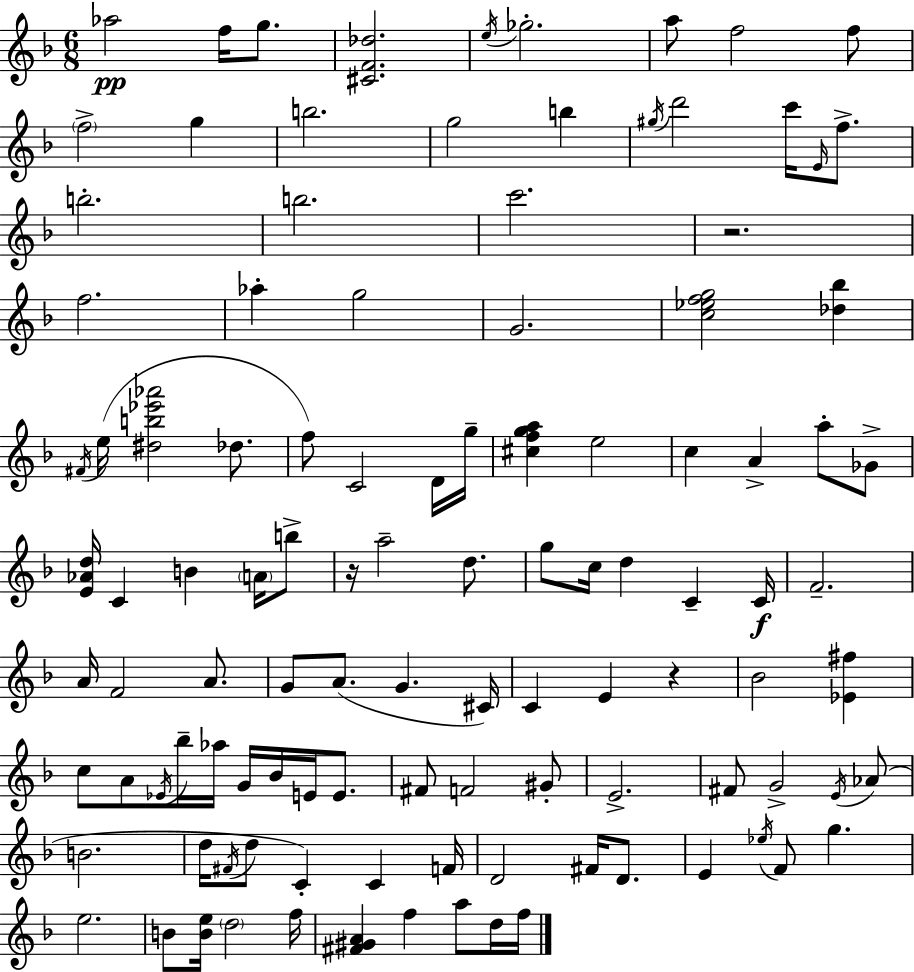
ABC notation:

X:1
T:
M:6/8
L:1/8
K:F
!pp!_a4 f/2 g3/2 | [^CF_d]6 | {/e/2} ._g6 | a f4 f |
!accent!f4 g2 | =b6 | g4 =b2 | {/^g/2} d'4 c'/2 {E/2} !accent!f3/2 |
.=b6 | =b6 | c'6 | z6 |
f6 | ._a2 g4 | G6 | [c_efg]4 [_db]2 |
{/^F/2} (e/2 [^d=b_e'_a']4 _d3/2 | f) C4 D/2 !tenuto!g/2 | [^cfga]2 e4 | c2 !accent!A2 .a !accent!_G |
[E_Ad]/2 C2 =B2 =A/2 !accent!=b | z/2 !tenuto!a4 d3/2 | g c/2 d2 !tenuto!C2 !f!C/2 | !tenuto!F6 |
A/2 F4 A3/2 | G (A3/2 G3 ^C/2) | C2 E2 z2 | B4 [_E^f]2 |
c A {/_E/2} !tenuto!b/2 _a/2 G/2 B/2 =E/2 =E3/2 | ^F =F4 .^G | !accent!E6 | ^F !accent!G4 {/E/2} (_A |
=B6 | d/2 {/^F/2} d .C2) C2 =F/2 | D4 ^F/2 D3/2 | E2 {/_e/2} F g3 |
e6 | =B [=Be]/2 d4 f/2 | [^F^GA]2 =f2 a d/2 =f/2 |]